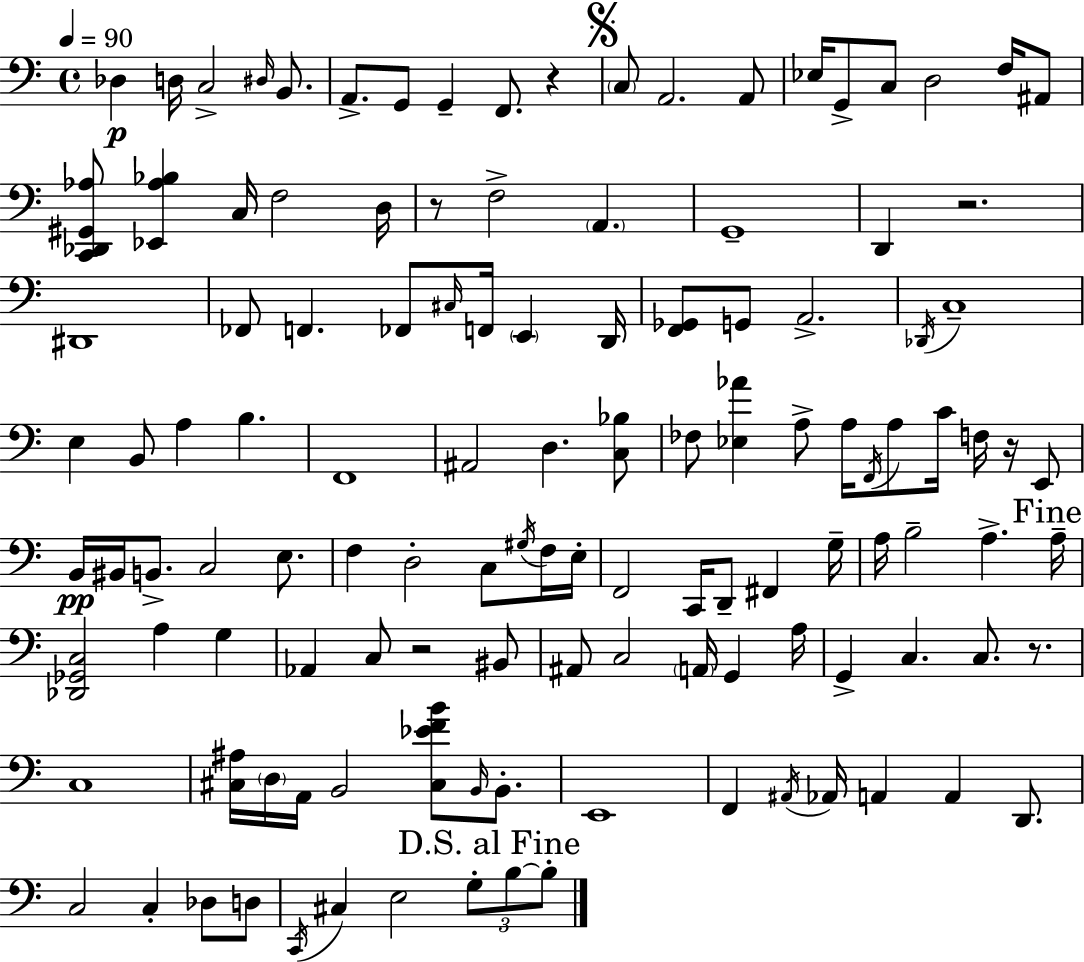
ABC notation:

X:1
T:
M:C
L:1/8
Q:1/4=90
K:C clef=bass
!p!_D,2 =D,/2 !accent!C,4 {^D,/2} B,,3/2 | !accent!A,,3/2 G,, !tenuto!G,,2 F,,3/2 z2 !segno!| C, A,,6 A,, | _E,/2 !accent!G,, C, D,4 F,/2 ^A,, |
[C,,_D,,^G,,_A,] [_E,,_A,_B,]2 C,/2 F,4 =D,/2 | z !accent!F,4 A,,3 | !tenuto!G,,8 | D,,2 z6 |
^D,,8 | _F,, =F,,3 _F,, {^C,/2} =F,,/2 E,,2 D,,/2 | [F,,_G,,] =G,, !accent!A,,6 | {/_D,,/2} !tenuto!C,8 |
E,2 B,, A,2 B,3 | F,,8 | ^A,,4 D,3 [C,_B,] | _F, [_E,_A]2 !accent!=A, =A,/2 {/=F,,/2} =A, C/2 =F,/2 z/2 =E,, |
!pp!B,,/2 ^B,,/2 !accent!=B,,3/2 C,4 E,3/2 | F,2 .D,4 C, {/^G,/2} F,/2 .E,/2 | F,,4 C,,/2 !tenuto!D,, ^F,,2 !tenuto!G,/2 | A,/2 !tenuto!B,4 !accent!A,3 !tenuto!A,/2 "^Fine"|
[_D,,_G,,C,]4 A,2 =G,2 | _A,,2 C, z4 ^B,, | ^A,, C,4 =A,,/2 G,,2 =A,/2 | !accent!G,,2 C,3 C,3/2 z3/2 |
C,8 | [^C,^A,]/2 D,/2 =A,,/2 B,,4 [^C,_EFB] {B,,/2} .B,,3/2 | E,,8 | F,,2 {/^A,,/2} _A,,/2 =A,,2 =A,,2 D,,3/2 |
C,4 .C,2 _D, =D, | {/C,,/2} ^C,2 E,4 (3.G, B,- .B, "^D.S. al Fine"|]